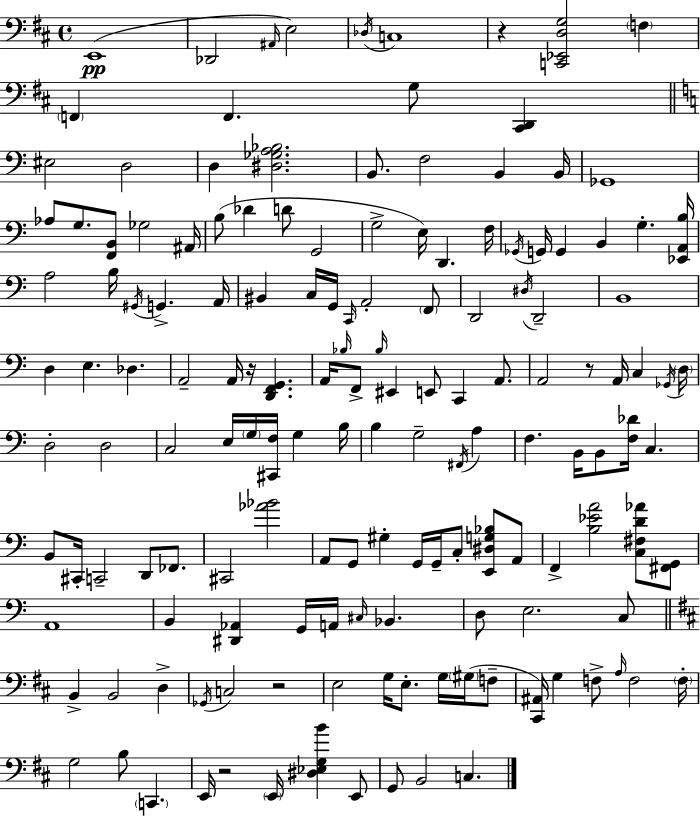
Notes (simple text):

E2/w Db2/h {A#2/s} E3/h {Db3/s} C3/w R/q [C2,Eb2,D3,G3]/h F3/q F2/q F2/q. G3/e [C#2,D2]/q E#3/h D3/h D3/q [D#3,Gb3,A3,Bb3]/h. B2/e. F3/h B2/q B2/s Gb2/w Ab3/e G3/e. [F2,B2]/e Gb3/h A#2/s B3/e Db4/q D4/e G2/h G3/h E3/s D2/q. F3/s {Gb2/s} G2/s G2/q B2/q G3/q. [Eb2,A2,B3]/s A3/h B3/s {G#2/s} G2/q. A2/s B#2/q C3/s G2/s {C2/s} A2/h F2/e D2/h {D#3/s} D2/h B2/w D3/q E3/q. Db3/q. A2/h A2/s R/s [D2,F2,G2]/q. A2/s {Bb3/s} F2/e {Bb3/s} E#2/q E2/e C2/q A2/e. A2/h R/e A2/s C3/q {Gb2/s} D3/s D3/h D3/h C3/h E3/s G3/s [C#2,F3]/s G3/q B3/s B3/q G3/h {F#2/s} A3/q F3/q. B2/s B2/e [F3,Db4]/s C3/q. B2/e C#2/s C2/h D2/e Fb2/e. C#2/h [Ab4,Bb4]/h A2/e G2/e G#3/q G2/s G2/s C3/e [E2,D#3,G3,Bb3]/e A2/e F2/q [B3,Eb4,A4]/h [C3,F#3,D4,Ab4]/e [F#2,G2]/e A2/w B2/q [D#2,Ab2]/q G2/s A2/s {C#3/s} Bb2/q. D3/e E3/h. C3/e B2/q B2/h D3/q {Gb2/s} C3/h R/h E3/h G3/s E3/e. G3/s G#3/s F3/e [C#2,A#2]/s G3/q F3/e {A3/s} F3/h F3/s G3/h B3/e C2/q. E2/s R/h E2/s [D#3,Eb3,G3,B4]/q E2/e G2/e B2/h C3/q.